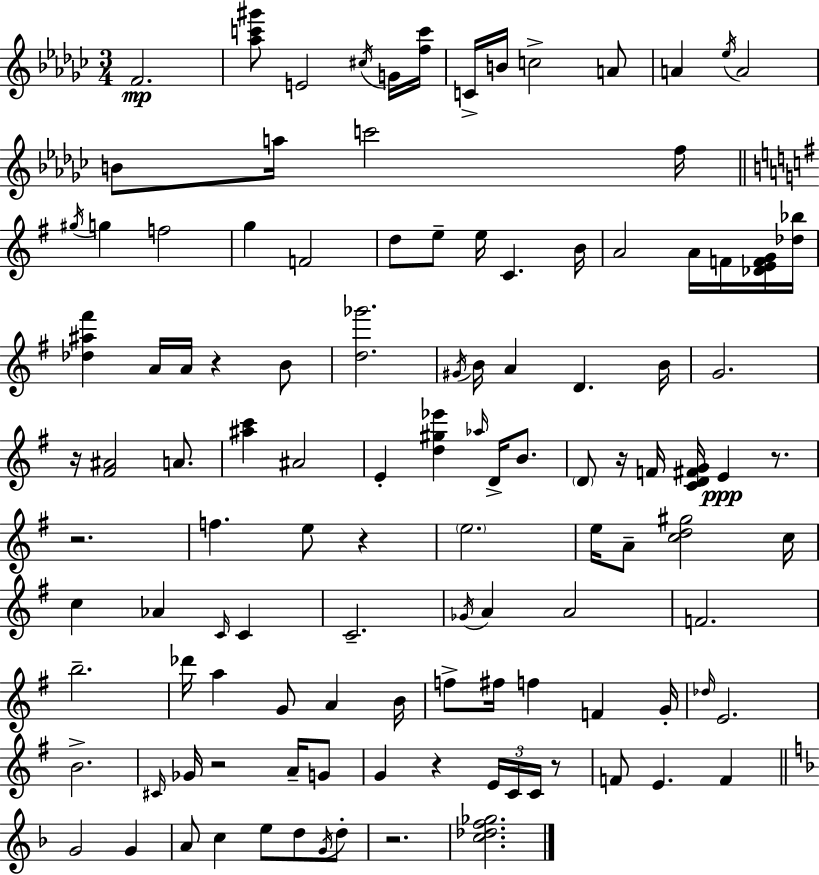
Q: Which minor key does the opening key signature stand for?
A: Eb minor